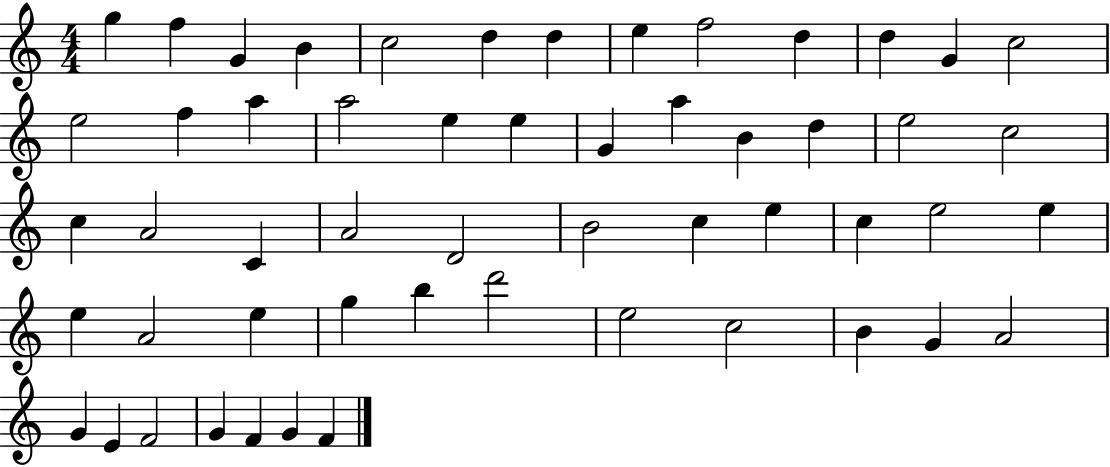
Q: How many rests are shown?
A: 0